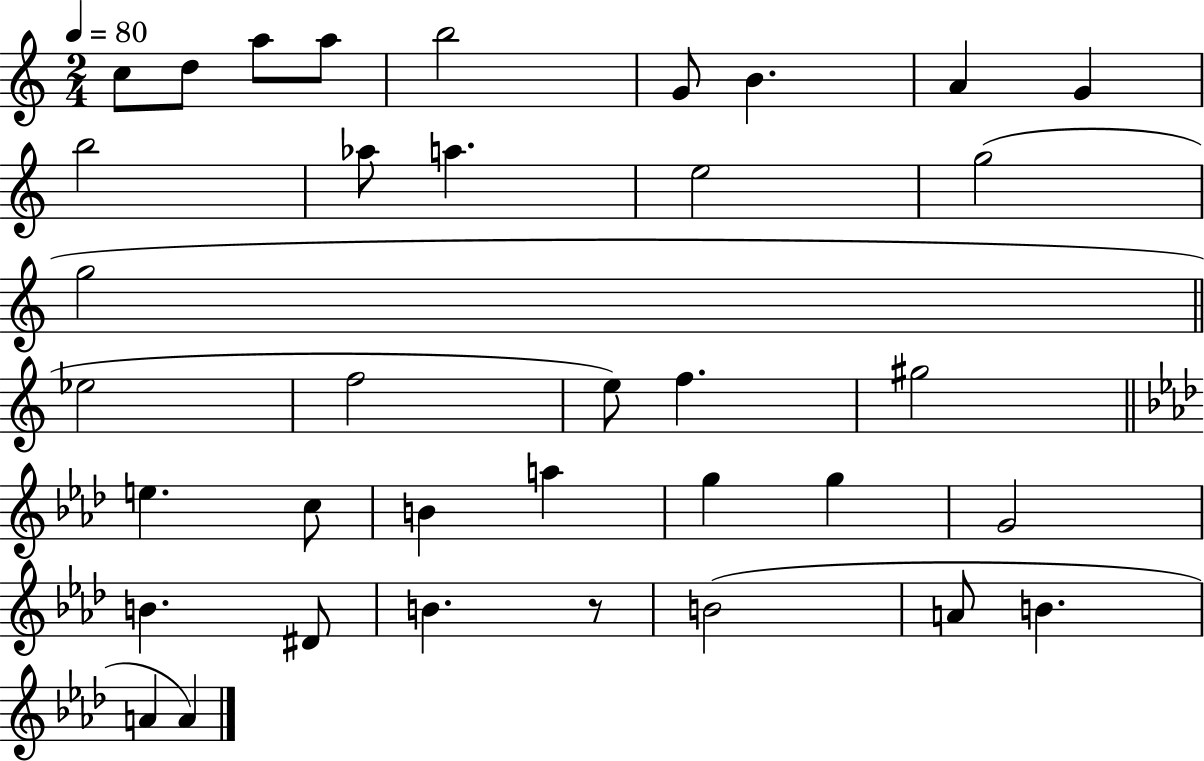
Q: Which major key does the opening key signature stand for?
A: C major